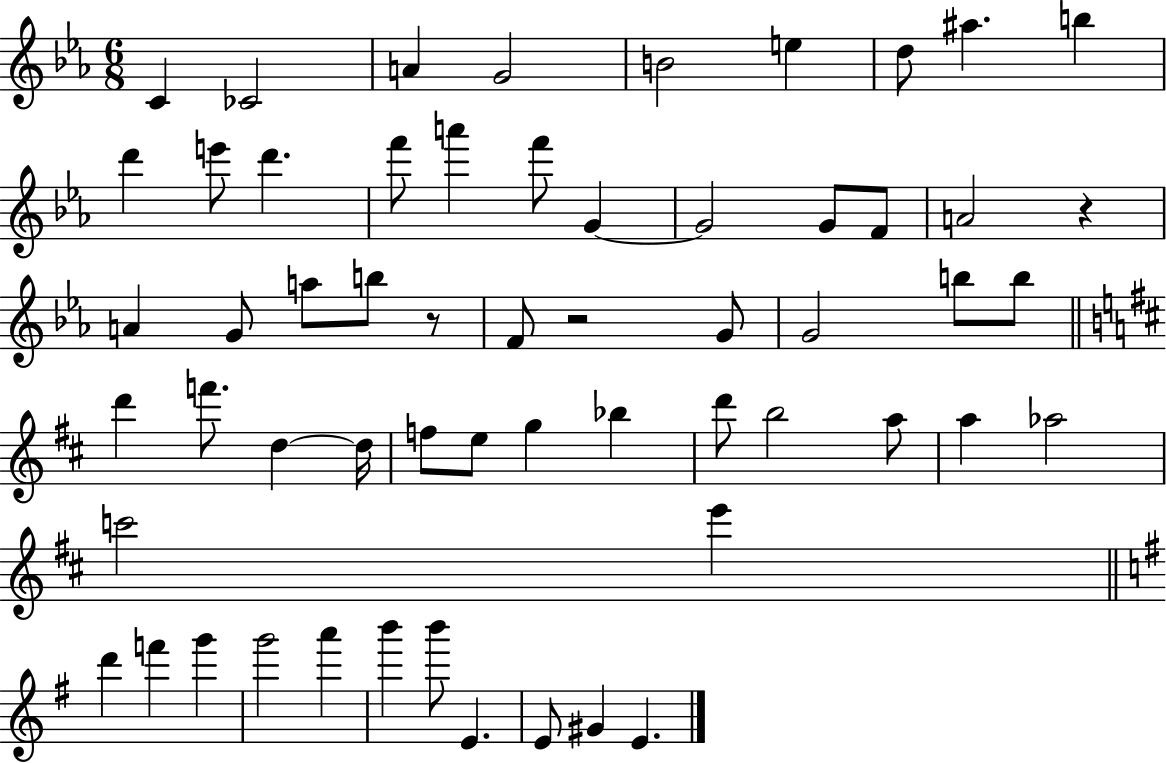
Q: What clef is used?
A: treble